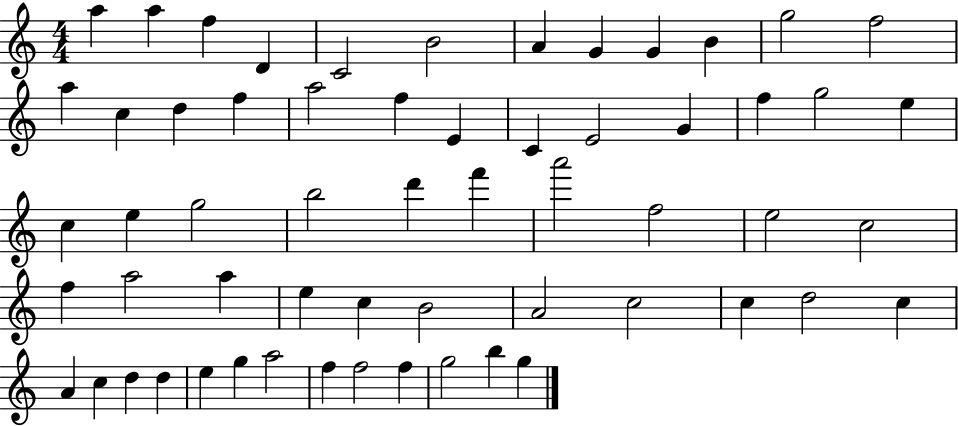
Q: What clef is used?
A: treble